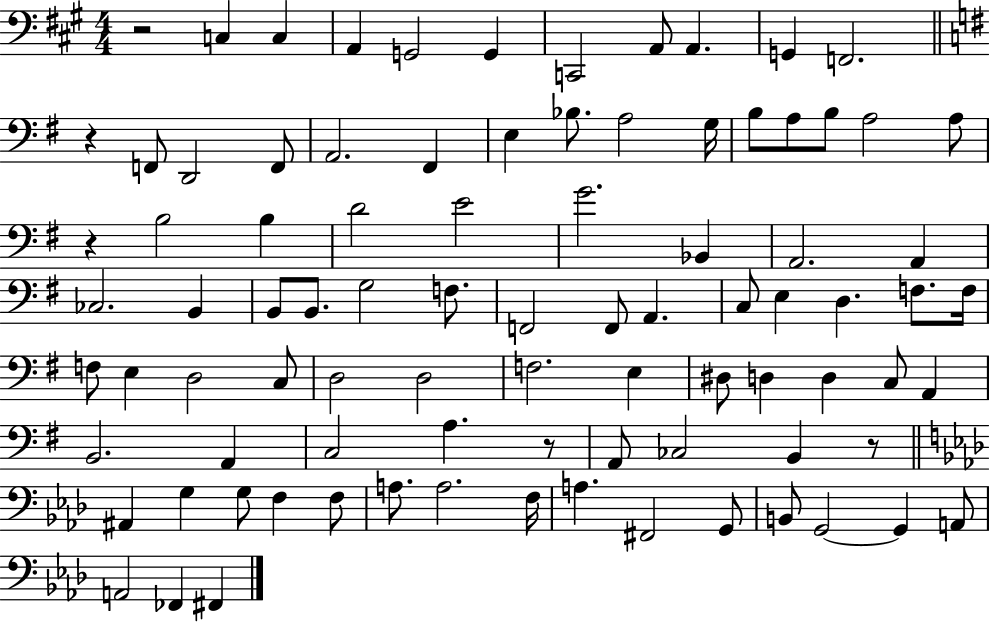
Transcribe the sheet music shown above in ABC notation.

X:1
T:
M:4/4
L:1/8
K:A clef=bass
z4 =C,2 =C,2 | A,,2 =G,,4 =G,,2 | =C,,4 A,, A,,3 | =G,,2 =F,,6 ||
K:G clef=bass
z2 =F,, D,,4 =F,, | A,,6 F,,2 | E,2 _B,3/2 A,4 G,/2 | B, A, B, A,4 A, |
z2 B,4 B,2 | D4 E4 | G6 _B,,2 | A,,6 A,,2 |
_C,6 B,,2 | B,, B,,3/2 G,4 =F,3/2 | =F,,4 =F,, A,,3 | C, E,2 D,3 =F,3/2 =F,/2 |
=F, E,2 D,4 C, | D,4 D,4 | =F,6 E,2 | ^D, =D,2 =D,2 C, A,,2 |
B,,6 A,,2 | C,4 A,3 z | A,, _C,4 B,,2 z ||
K:Fm clef=bass
^A,,2 G,2 G, F,2 F, | =A,3/2 =A,6 F,/2 | =A,3 ^F,,4 G,, | =B,, G,,4- G,,2 =A,, |
=A,,4 _F,,2 ^F,,2 |]